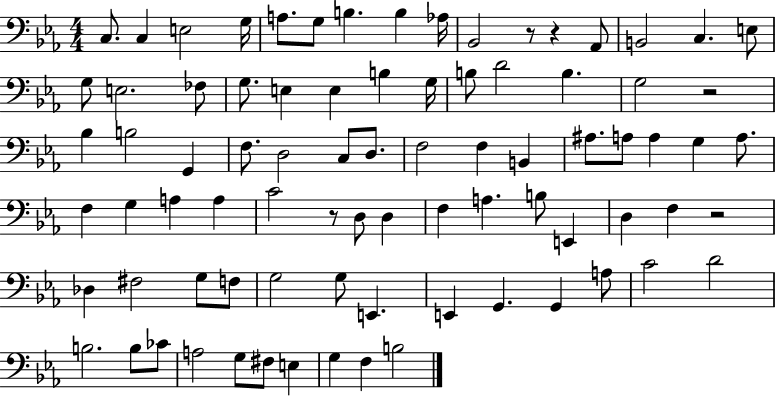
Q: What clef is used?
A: bass